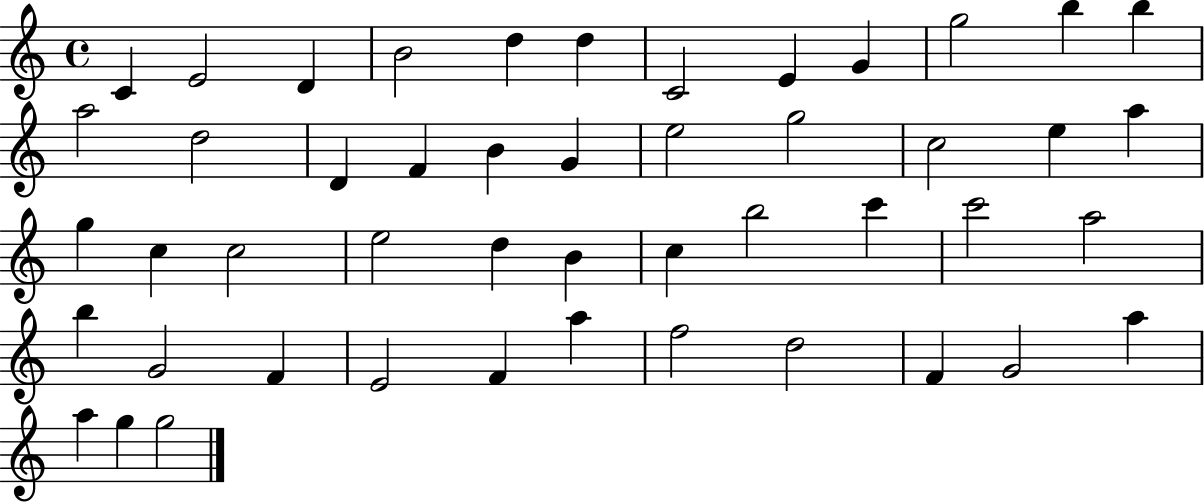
X:1
T:
M:C
L:1/8
K:C
C2 E4 D2 | B4 d2 d2 | C4 E2 G2 | g4 b2 b2 |
a4 d4 | D2 F2 B2 G2 | e4 g4 | c4 e2 a2 |
g2 c2 c4 | e4 d2 B2 | c2 b4 c'2 | c'4 a4 |
b2 G4 F2 | E4 F2 a2 | f4 d4 | F2 G4 a2 |
a2 g2 g4 |]